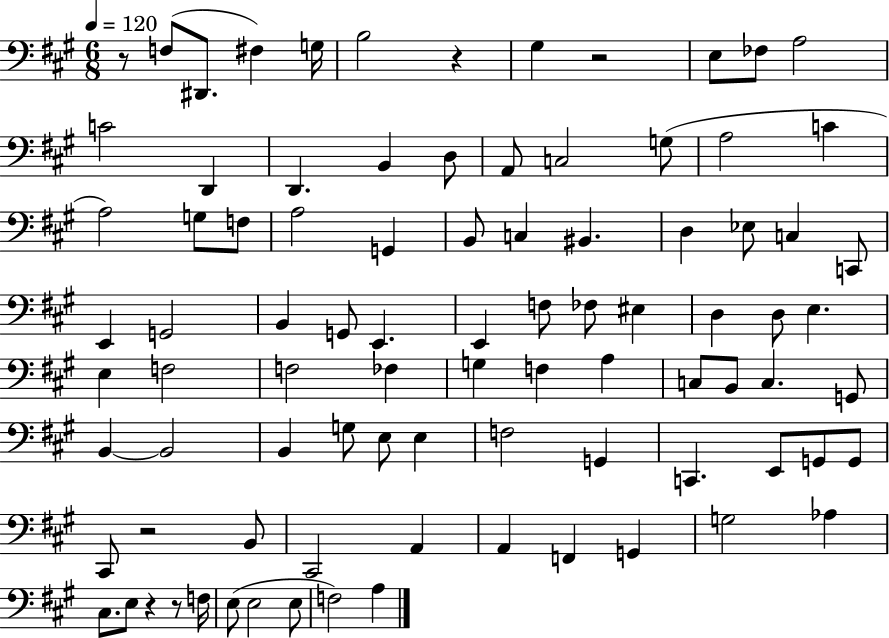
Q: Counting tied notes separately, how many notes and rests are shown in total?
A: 89